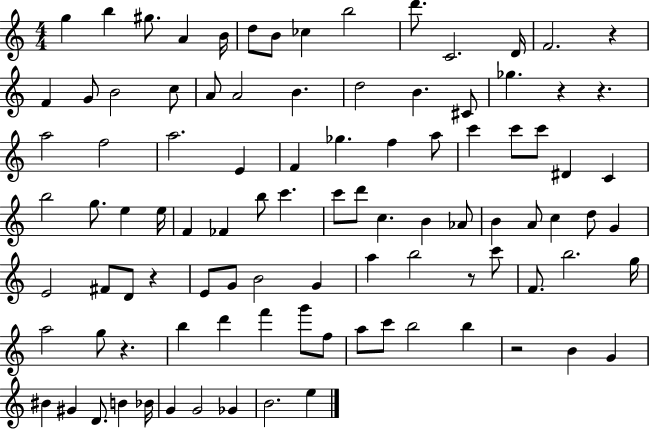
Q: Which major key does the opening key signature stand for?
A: C major